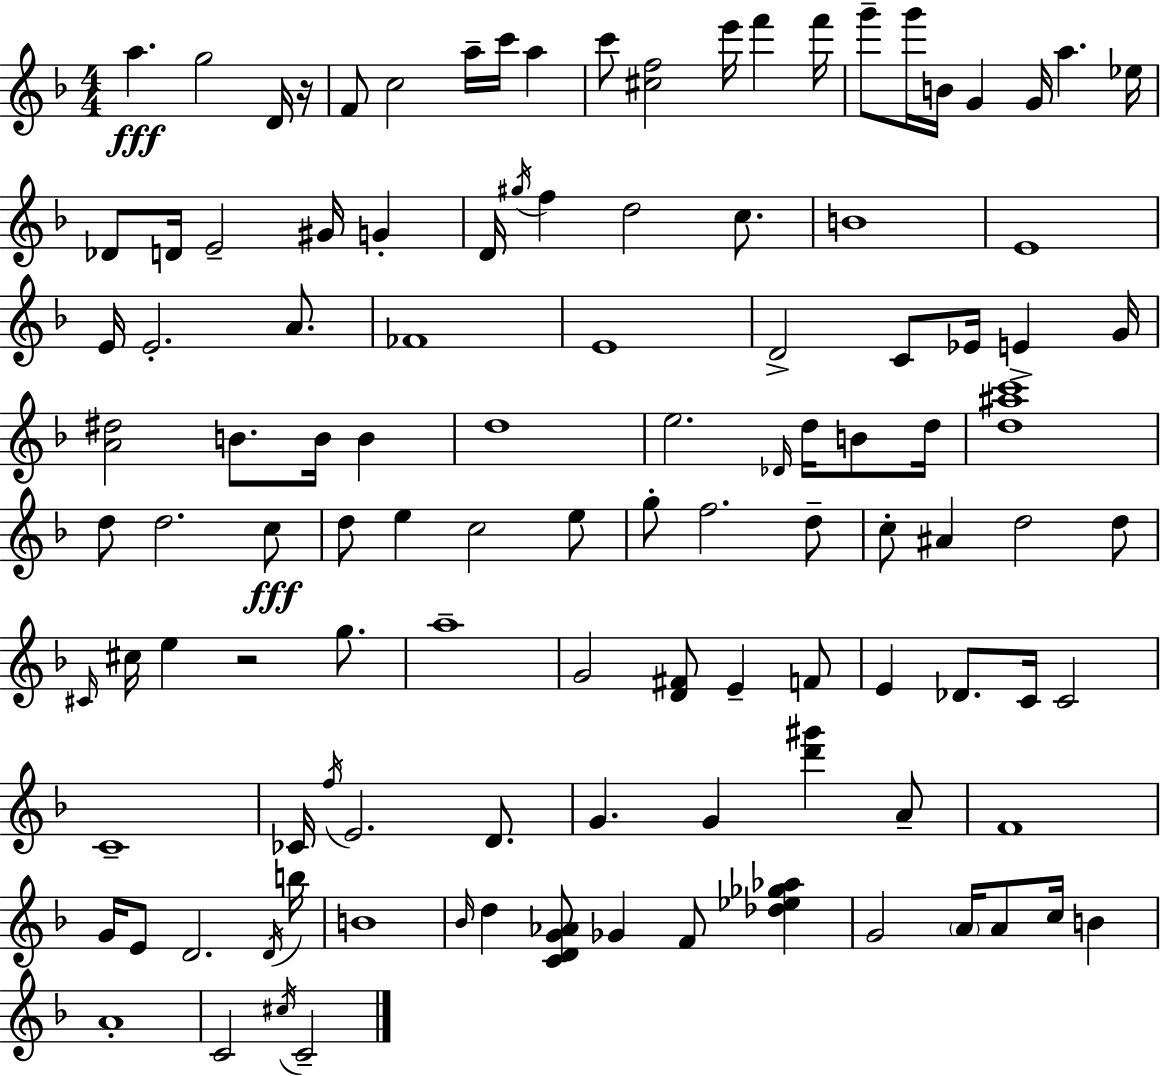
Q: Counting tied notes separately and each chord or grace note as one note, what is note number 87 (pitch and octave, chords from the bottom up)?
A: G4